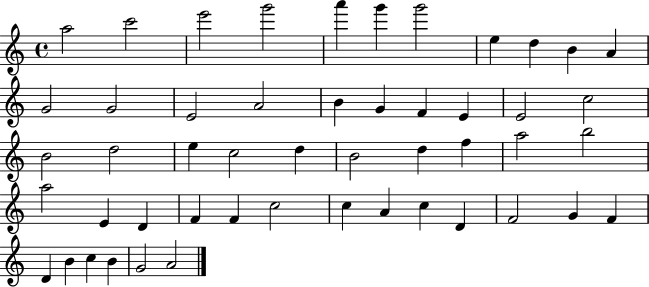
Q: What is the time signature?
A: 4/4